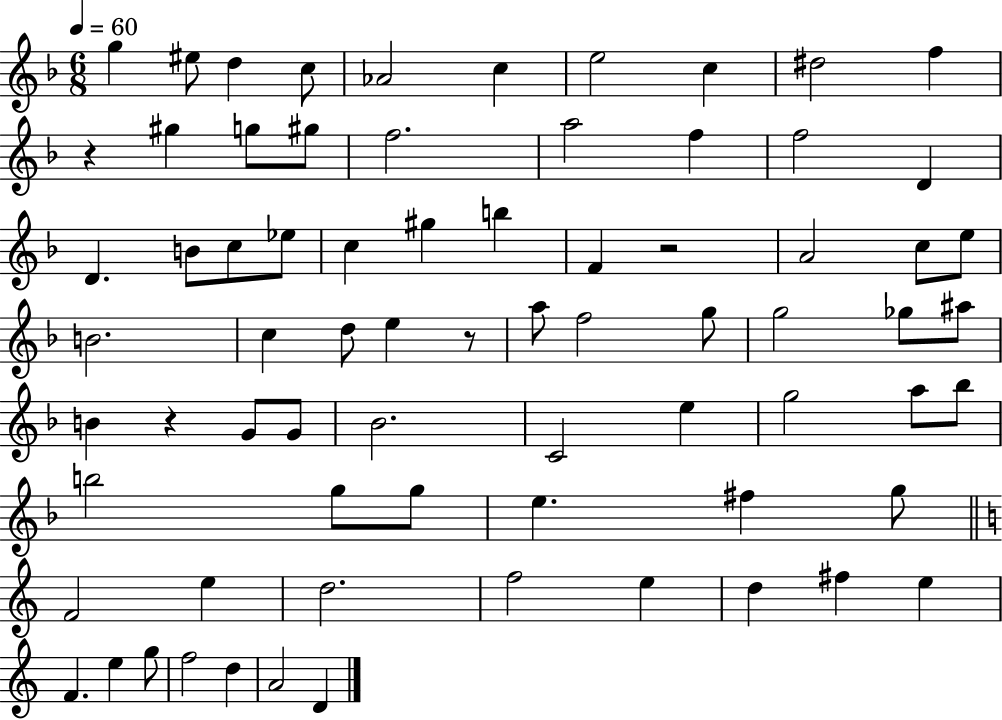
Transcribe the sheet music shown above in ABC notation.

X:1
T:
M:6/8
L:1/8
Q:1/4=60
K:F
g2 ^e d2 c | _A4 c2 | e4 c2 | ^d4 f2 |
z2 ^g2 =g ^g | f6 | a4 f2 | f4 D2 |
D3 =B c _e | c2 ^g2 =b2 | F2 z4 | A4 c e |
=B6 | c2 d e2 z | a f4 g | g4 _g ^a |
=B2 z2 G G | B6 | C4 e2 | g4 a b |
=b4 g g | e3 ^f2 g ||
K:Am
F4 e2 | d6 | f4 e2 | d2 ^f2 e2 |
F3 e2 g | f4 d2 | A4 D2 |]